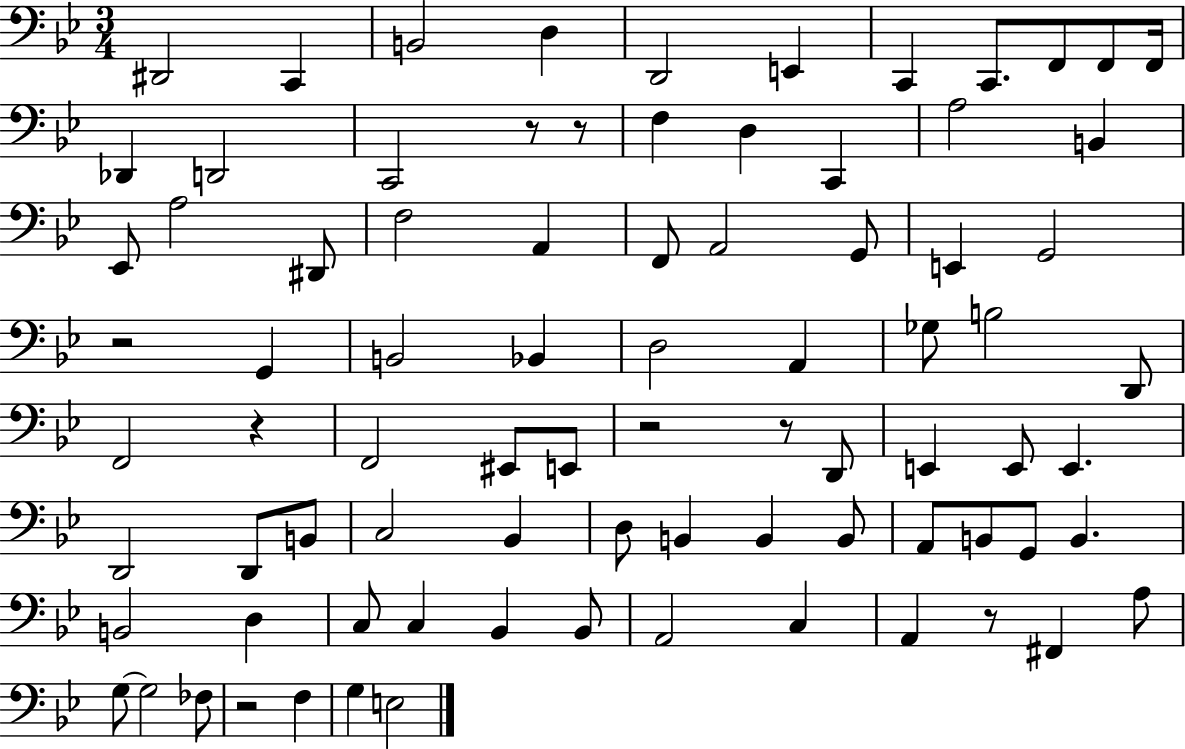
D#2/h C2/q B2/h D3/q D2/h E2/q C2/q C2/e. F2/e F2/e F2/s Db2/q D2/h C2/h R/e R/e F3/q D3/q C2/q A3/h B2/q Eb2/e A3/h D#2/e F3/h A2/q F2/e A2/h G2/e E2/q G2/h R/h G2/q B2/h Bb2/q D3/h A2/q Gb3/e B3/h D2/e F2/h R/q F2/h E#2/e E2/e R/h R/e D2/e E2/q E2/e E2/q. D2/h D2/e B2/e C3/h Bb2/q D3/e B2/q B2/q B2/e A2/e B2/e G2/e B2/q. B2/h D3/q C3/e C3/q Bb2/q Bb2/e A2/h C3/q A2/q R/e F#2/q A3/e G3/e G3/h Fb3/e R/h F3/q G3/q E3/h